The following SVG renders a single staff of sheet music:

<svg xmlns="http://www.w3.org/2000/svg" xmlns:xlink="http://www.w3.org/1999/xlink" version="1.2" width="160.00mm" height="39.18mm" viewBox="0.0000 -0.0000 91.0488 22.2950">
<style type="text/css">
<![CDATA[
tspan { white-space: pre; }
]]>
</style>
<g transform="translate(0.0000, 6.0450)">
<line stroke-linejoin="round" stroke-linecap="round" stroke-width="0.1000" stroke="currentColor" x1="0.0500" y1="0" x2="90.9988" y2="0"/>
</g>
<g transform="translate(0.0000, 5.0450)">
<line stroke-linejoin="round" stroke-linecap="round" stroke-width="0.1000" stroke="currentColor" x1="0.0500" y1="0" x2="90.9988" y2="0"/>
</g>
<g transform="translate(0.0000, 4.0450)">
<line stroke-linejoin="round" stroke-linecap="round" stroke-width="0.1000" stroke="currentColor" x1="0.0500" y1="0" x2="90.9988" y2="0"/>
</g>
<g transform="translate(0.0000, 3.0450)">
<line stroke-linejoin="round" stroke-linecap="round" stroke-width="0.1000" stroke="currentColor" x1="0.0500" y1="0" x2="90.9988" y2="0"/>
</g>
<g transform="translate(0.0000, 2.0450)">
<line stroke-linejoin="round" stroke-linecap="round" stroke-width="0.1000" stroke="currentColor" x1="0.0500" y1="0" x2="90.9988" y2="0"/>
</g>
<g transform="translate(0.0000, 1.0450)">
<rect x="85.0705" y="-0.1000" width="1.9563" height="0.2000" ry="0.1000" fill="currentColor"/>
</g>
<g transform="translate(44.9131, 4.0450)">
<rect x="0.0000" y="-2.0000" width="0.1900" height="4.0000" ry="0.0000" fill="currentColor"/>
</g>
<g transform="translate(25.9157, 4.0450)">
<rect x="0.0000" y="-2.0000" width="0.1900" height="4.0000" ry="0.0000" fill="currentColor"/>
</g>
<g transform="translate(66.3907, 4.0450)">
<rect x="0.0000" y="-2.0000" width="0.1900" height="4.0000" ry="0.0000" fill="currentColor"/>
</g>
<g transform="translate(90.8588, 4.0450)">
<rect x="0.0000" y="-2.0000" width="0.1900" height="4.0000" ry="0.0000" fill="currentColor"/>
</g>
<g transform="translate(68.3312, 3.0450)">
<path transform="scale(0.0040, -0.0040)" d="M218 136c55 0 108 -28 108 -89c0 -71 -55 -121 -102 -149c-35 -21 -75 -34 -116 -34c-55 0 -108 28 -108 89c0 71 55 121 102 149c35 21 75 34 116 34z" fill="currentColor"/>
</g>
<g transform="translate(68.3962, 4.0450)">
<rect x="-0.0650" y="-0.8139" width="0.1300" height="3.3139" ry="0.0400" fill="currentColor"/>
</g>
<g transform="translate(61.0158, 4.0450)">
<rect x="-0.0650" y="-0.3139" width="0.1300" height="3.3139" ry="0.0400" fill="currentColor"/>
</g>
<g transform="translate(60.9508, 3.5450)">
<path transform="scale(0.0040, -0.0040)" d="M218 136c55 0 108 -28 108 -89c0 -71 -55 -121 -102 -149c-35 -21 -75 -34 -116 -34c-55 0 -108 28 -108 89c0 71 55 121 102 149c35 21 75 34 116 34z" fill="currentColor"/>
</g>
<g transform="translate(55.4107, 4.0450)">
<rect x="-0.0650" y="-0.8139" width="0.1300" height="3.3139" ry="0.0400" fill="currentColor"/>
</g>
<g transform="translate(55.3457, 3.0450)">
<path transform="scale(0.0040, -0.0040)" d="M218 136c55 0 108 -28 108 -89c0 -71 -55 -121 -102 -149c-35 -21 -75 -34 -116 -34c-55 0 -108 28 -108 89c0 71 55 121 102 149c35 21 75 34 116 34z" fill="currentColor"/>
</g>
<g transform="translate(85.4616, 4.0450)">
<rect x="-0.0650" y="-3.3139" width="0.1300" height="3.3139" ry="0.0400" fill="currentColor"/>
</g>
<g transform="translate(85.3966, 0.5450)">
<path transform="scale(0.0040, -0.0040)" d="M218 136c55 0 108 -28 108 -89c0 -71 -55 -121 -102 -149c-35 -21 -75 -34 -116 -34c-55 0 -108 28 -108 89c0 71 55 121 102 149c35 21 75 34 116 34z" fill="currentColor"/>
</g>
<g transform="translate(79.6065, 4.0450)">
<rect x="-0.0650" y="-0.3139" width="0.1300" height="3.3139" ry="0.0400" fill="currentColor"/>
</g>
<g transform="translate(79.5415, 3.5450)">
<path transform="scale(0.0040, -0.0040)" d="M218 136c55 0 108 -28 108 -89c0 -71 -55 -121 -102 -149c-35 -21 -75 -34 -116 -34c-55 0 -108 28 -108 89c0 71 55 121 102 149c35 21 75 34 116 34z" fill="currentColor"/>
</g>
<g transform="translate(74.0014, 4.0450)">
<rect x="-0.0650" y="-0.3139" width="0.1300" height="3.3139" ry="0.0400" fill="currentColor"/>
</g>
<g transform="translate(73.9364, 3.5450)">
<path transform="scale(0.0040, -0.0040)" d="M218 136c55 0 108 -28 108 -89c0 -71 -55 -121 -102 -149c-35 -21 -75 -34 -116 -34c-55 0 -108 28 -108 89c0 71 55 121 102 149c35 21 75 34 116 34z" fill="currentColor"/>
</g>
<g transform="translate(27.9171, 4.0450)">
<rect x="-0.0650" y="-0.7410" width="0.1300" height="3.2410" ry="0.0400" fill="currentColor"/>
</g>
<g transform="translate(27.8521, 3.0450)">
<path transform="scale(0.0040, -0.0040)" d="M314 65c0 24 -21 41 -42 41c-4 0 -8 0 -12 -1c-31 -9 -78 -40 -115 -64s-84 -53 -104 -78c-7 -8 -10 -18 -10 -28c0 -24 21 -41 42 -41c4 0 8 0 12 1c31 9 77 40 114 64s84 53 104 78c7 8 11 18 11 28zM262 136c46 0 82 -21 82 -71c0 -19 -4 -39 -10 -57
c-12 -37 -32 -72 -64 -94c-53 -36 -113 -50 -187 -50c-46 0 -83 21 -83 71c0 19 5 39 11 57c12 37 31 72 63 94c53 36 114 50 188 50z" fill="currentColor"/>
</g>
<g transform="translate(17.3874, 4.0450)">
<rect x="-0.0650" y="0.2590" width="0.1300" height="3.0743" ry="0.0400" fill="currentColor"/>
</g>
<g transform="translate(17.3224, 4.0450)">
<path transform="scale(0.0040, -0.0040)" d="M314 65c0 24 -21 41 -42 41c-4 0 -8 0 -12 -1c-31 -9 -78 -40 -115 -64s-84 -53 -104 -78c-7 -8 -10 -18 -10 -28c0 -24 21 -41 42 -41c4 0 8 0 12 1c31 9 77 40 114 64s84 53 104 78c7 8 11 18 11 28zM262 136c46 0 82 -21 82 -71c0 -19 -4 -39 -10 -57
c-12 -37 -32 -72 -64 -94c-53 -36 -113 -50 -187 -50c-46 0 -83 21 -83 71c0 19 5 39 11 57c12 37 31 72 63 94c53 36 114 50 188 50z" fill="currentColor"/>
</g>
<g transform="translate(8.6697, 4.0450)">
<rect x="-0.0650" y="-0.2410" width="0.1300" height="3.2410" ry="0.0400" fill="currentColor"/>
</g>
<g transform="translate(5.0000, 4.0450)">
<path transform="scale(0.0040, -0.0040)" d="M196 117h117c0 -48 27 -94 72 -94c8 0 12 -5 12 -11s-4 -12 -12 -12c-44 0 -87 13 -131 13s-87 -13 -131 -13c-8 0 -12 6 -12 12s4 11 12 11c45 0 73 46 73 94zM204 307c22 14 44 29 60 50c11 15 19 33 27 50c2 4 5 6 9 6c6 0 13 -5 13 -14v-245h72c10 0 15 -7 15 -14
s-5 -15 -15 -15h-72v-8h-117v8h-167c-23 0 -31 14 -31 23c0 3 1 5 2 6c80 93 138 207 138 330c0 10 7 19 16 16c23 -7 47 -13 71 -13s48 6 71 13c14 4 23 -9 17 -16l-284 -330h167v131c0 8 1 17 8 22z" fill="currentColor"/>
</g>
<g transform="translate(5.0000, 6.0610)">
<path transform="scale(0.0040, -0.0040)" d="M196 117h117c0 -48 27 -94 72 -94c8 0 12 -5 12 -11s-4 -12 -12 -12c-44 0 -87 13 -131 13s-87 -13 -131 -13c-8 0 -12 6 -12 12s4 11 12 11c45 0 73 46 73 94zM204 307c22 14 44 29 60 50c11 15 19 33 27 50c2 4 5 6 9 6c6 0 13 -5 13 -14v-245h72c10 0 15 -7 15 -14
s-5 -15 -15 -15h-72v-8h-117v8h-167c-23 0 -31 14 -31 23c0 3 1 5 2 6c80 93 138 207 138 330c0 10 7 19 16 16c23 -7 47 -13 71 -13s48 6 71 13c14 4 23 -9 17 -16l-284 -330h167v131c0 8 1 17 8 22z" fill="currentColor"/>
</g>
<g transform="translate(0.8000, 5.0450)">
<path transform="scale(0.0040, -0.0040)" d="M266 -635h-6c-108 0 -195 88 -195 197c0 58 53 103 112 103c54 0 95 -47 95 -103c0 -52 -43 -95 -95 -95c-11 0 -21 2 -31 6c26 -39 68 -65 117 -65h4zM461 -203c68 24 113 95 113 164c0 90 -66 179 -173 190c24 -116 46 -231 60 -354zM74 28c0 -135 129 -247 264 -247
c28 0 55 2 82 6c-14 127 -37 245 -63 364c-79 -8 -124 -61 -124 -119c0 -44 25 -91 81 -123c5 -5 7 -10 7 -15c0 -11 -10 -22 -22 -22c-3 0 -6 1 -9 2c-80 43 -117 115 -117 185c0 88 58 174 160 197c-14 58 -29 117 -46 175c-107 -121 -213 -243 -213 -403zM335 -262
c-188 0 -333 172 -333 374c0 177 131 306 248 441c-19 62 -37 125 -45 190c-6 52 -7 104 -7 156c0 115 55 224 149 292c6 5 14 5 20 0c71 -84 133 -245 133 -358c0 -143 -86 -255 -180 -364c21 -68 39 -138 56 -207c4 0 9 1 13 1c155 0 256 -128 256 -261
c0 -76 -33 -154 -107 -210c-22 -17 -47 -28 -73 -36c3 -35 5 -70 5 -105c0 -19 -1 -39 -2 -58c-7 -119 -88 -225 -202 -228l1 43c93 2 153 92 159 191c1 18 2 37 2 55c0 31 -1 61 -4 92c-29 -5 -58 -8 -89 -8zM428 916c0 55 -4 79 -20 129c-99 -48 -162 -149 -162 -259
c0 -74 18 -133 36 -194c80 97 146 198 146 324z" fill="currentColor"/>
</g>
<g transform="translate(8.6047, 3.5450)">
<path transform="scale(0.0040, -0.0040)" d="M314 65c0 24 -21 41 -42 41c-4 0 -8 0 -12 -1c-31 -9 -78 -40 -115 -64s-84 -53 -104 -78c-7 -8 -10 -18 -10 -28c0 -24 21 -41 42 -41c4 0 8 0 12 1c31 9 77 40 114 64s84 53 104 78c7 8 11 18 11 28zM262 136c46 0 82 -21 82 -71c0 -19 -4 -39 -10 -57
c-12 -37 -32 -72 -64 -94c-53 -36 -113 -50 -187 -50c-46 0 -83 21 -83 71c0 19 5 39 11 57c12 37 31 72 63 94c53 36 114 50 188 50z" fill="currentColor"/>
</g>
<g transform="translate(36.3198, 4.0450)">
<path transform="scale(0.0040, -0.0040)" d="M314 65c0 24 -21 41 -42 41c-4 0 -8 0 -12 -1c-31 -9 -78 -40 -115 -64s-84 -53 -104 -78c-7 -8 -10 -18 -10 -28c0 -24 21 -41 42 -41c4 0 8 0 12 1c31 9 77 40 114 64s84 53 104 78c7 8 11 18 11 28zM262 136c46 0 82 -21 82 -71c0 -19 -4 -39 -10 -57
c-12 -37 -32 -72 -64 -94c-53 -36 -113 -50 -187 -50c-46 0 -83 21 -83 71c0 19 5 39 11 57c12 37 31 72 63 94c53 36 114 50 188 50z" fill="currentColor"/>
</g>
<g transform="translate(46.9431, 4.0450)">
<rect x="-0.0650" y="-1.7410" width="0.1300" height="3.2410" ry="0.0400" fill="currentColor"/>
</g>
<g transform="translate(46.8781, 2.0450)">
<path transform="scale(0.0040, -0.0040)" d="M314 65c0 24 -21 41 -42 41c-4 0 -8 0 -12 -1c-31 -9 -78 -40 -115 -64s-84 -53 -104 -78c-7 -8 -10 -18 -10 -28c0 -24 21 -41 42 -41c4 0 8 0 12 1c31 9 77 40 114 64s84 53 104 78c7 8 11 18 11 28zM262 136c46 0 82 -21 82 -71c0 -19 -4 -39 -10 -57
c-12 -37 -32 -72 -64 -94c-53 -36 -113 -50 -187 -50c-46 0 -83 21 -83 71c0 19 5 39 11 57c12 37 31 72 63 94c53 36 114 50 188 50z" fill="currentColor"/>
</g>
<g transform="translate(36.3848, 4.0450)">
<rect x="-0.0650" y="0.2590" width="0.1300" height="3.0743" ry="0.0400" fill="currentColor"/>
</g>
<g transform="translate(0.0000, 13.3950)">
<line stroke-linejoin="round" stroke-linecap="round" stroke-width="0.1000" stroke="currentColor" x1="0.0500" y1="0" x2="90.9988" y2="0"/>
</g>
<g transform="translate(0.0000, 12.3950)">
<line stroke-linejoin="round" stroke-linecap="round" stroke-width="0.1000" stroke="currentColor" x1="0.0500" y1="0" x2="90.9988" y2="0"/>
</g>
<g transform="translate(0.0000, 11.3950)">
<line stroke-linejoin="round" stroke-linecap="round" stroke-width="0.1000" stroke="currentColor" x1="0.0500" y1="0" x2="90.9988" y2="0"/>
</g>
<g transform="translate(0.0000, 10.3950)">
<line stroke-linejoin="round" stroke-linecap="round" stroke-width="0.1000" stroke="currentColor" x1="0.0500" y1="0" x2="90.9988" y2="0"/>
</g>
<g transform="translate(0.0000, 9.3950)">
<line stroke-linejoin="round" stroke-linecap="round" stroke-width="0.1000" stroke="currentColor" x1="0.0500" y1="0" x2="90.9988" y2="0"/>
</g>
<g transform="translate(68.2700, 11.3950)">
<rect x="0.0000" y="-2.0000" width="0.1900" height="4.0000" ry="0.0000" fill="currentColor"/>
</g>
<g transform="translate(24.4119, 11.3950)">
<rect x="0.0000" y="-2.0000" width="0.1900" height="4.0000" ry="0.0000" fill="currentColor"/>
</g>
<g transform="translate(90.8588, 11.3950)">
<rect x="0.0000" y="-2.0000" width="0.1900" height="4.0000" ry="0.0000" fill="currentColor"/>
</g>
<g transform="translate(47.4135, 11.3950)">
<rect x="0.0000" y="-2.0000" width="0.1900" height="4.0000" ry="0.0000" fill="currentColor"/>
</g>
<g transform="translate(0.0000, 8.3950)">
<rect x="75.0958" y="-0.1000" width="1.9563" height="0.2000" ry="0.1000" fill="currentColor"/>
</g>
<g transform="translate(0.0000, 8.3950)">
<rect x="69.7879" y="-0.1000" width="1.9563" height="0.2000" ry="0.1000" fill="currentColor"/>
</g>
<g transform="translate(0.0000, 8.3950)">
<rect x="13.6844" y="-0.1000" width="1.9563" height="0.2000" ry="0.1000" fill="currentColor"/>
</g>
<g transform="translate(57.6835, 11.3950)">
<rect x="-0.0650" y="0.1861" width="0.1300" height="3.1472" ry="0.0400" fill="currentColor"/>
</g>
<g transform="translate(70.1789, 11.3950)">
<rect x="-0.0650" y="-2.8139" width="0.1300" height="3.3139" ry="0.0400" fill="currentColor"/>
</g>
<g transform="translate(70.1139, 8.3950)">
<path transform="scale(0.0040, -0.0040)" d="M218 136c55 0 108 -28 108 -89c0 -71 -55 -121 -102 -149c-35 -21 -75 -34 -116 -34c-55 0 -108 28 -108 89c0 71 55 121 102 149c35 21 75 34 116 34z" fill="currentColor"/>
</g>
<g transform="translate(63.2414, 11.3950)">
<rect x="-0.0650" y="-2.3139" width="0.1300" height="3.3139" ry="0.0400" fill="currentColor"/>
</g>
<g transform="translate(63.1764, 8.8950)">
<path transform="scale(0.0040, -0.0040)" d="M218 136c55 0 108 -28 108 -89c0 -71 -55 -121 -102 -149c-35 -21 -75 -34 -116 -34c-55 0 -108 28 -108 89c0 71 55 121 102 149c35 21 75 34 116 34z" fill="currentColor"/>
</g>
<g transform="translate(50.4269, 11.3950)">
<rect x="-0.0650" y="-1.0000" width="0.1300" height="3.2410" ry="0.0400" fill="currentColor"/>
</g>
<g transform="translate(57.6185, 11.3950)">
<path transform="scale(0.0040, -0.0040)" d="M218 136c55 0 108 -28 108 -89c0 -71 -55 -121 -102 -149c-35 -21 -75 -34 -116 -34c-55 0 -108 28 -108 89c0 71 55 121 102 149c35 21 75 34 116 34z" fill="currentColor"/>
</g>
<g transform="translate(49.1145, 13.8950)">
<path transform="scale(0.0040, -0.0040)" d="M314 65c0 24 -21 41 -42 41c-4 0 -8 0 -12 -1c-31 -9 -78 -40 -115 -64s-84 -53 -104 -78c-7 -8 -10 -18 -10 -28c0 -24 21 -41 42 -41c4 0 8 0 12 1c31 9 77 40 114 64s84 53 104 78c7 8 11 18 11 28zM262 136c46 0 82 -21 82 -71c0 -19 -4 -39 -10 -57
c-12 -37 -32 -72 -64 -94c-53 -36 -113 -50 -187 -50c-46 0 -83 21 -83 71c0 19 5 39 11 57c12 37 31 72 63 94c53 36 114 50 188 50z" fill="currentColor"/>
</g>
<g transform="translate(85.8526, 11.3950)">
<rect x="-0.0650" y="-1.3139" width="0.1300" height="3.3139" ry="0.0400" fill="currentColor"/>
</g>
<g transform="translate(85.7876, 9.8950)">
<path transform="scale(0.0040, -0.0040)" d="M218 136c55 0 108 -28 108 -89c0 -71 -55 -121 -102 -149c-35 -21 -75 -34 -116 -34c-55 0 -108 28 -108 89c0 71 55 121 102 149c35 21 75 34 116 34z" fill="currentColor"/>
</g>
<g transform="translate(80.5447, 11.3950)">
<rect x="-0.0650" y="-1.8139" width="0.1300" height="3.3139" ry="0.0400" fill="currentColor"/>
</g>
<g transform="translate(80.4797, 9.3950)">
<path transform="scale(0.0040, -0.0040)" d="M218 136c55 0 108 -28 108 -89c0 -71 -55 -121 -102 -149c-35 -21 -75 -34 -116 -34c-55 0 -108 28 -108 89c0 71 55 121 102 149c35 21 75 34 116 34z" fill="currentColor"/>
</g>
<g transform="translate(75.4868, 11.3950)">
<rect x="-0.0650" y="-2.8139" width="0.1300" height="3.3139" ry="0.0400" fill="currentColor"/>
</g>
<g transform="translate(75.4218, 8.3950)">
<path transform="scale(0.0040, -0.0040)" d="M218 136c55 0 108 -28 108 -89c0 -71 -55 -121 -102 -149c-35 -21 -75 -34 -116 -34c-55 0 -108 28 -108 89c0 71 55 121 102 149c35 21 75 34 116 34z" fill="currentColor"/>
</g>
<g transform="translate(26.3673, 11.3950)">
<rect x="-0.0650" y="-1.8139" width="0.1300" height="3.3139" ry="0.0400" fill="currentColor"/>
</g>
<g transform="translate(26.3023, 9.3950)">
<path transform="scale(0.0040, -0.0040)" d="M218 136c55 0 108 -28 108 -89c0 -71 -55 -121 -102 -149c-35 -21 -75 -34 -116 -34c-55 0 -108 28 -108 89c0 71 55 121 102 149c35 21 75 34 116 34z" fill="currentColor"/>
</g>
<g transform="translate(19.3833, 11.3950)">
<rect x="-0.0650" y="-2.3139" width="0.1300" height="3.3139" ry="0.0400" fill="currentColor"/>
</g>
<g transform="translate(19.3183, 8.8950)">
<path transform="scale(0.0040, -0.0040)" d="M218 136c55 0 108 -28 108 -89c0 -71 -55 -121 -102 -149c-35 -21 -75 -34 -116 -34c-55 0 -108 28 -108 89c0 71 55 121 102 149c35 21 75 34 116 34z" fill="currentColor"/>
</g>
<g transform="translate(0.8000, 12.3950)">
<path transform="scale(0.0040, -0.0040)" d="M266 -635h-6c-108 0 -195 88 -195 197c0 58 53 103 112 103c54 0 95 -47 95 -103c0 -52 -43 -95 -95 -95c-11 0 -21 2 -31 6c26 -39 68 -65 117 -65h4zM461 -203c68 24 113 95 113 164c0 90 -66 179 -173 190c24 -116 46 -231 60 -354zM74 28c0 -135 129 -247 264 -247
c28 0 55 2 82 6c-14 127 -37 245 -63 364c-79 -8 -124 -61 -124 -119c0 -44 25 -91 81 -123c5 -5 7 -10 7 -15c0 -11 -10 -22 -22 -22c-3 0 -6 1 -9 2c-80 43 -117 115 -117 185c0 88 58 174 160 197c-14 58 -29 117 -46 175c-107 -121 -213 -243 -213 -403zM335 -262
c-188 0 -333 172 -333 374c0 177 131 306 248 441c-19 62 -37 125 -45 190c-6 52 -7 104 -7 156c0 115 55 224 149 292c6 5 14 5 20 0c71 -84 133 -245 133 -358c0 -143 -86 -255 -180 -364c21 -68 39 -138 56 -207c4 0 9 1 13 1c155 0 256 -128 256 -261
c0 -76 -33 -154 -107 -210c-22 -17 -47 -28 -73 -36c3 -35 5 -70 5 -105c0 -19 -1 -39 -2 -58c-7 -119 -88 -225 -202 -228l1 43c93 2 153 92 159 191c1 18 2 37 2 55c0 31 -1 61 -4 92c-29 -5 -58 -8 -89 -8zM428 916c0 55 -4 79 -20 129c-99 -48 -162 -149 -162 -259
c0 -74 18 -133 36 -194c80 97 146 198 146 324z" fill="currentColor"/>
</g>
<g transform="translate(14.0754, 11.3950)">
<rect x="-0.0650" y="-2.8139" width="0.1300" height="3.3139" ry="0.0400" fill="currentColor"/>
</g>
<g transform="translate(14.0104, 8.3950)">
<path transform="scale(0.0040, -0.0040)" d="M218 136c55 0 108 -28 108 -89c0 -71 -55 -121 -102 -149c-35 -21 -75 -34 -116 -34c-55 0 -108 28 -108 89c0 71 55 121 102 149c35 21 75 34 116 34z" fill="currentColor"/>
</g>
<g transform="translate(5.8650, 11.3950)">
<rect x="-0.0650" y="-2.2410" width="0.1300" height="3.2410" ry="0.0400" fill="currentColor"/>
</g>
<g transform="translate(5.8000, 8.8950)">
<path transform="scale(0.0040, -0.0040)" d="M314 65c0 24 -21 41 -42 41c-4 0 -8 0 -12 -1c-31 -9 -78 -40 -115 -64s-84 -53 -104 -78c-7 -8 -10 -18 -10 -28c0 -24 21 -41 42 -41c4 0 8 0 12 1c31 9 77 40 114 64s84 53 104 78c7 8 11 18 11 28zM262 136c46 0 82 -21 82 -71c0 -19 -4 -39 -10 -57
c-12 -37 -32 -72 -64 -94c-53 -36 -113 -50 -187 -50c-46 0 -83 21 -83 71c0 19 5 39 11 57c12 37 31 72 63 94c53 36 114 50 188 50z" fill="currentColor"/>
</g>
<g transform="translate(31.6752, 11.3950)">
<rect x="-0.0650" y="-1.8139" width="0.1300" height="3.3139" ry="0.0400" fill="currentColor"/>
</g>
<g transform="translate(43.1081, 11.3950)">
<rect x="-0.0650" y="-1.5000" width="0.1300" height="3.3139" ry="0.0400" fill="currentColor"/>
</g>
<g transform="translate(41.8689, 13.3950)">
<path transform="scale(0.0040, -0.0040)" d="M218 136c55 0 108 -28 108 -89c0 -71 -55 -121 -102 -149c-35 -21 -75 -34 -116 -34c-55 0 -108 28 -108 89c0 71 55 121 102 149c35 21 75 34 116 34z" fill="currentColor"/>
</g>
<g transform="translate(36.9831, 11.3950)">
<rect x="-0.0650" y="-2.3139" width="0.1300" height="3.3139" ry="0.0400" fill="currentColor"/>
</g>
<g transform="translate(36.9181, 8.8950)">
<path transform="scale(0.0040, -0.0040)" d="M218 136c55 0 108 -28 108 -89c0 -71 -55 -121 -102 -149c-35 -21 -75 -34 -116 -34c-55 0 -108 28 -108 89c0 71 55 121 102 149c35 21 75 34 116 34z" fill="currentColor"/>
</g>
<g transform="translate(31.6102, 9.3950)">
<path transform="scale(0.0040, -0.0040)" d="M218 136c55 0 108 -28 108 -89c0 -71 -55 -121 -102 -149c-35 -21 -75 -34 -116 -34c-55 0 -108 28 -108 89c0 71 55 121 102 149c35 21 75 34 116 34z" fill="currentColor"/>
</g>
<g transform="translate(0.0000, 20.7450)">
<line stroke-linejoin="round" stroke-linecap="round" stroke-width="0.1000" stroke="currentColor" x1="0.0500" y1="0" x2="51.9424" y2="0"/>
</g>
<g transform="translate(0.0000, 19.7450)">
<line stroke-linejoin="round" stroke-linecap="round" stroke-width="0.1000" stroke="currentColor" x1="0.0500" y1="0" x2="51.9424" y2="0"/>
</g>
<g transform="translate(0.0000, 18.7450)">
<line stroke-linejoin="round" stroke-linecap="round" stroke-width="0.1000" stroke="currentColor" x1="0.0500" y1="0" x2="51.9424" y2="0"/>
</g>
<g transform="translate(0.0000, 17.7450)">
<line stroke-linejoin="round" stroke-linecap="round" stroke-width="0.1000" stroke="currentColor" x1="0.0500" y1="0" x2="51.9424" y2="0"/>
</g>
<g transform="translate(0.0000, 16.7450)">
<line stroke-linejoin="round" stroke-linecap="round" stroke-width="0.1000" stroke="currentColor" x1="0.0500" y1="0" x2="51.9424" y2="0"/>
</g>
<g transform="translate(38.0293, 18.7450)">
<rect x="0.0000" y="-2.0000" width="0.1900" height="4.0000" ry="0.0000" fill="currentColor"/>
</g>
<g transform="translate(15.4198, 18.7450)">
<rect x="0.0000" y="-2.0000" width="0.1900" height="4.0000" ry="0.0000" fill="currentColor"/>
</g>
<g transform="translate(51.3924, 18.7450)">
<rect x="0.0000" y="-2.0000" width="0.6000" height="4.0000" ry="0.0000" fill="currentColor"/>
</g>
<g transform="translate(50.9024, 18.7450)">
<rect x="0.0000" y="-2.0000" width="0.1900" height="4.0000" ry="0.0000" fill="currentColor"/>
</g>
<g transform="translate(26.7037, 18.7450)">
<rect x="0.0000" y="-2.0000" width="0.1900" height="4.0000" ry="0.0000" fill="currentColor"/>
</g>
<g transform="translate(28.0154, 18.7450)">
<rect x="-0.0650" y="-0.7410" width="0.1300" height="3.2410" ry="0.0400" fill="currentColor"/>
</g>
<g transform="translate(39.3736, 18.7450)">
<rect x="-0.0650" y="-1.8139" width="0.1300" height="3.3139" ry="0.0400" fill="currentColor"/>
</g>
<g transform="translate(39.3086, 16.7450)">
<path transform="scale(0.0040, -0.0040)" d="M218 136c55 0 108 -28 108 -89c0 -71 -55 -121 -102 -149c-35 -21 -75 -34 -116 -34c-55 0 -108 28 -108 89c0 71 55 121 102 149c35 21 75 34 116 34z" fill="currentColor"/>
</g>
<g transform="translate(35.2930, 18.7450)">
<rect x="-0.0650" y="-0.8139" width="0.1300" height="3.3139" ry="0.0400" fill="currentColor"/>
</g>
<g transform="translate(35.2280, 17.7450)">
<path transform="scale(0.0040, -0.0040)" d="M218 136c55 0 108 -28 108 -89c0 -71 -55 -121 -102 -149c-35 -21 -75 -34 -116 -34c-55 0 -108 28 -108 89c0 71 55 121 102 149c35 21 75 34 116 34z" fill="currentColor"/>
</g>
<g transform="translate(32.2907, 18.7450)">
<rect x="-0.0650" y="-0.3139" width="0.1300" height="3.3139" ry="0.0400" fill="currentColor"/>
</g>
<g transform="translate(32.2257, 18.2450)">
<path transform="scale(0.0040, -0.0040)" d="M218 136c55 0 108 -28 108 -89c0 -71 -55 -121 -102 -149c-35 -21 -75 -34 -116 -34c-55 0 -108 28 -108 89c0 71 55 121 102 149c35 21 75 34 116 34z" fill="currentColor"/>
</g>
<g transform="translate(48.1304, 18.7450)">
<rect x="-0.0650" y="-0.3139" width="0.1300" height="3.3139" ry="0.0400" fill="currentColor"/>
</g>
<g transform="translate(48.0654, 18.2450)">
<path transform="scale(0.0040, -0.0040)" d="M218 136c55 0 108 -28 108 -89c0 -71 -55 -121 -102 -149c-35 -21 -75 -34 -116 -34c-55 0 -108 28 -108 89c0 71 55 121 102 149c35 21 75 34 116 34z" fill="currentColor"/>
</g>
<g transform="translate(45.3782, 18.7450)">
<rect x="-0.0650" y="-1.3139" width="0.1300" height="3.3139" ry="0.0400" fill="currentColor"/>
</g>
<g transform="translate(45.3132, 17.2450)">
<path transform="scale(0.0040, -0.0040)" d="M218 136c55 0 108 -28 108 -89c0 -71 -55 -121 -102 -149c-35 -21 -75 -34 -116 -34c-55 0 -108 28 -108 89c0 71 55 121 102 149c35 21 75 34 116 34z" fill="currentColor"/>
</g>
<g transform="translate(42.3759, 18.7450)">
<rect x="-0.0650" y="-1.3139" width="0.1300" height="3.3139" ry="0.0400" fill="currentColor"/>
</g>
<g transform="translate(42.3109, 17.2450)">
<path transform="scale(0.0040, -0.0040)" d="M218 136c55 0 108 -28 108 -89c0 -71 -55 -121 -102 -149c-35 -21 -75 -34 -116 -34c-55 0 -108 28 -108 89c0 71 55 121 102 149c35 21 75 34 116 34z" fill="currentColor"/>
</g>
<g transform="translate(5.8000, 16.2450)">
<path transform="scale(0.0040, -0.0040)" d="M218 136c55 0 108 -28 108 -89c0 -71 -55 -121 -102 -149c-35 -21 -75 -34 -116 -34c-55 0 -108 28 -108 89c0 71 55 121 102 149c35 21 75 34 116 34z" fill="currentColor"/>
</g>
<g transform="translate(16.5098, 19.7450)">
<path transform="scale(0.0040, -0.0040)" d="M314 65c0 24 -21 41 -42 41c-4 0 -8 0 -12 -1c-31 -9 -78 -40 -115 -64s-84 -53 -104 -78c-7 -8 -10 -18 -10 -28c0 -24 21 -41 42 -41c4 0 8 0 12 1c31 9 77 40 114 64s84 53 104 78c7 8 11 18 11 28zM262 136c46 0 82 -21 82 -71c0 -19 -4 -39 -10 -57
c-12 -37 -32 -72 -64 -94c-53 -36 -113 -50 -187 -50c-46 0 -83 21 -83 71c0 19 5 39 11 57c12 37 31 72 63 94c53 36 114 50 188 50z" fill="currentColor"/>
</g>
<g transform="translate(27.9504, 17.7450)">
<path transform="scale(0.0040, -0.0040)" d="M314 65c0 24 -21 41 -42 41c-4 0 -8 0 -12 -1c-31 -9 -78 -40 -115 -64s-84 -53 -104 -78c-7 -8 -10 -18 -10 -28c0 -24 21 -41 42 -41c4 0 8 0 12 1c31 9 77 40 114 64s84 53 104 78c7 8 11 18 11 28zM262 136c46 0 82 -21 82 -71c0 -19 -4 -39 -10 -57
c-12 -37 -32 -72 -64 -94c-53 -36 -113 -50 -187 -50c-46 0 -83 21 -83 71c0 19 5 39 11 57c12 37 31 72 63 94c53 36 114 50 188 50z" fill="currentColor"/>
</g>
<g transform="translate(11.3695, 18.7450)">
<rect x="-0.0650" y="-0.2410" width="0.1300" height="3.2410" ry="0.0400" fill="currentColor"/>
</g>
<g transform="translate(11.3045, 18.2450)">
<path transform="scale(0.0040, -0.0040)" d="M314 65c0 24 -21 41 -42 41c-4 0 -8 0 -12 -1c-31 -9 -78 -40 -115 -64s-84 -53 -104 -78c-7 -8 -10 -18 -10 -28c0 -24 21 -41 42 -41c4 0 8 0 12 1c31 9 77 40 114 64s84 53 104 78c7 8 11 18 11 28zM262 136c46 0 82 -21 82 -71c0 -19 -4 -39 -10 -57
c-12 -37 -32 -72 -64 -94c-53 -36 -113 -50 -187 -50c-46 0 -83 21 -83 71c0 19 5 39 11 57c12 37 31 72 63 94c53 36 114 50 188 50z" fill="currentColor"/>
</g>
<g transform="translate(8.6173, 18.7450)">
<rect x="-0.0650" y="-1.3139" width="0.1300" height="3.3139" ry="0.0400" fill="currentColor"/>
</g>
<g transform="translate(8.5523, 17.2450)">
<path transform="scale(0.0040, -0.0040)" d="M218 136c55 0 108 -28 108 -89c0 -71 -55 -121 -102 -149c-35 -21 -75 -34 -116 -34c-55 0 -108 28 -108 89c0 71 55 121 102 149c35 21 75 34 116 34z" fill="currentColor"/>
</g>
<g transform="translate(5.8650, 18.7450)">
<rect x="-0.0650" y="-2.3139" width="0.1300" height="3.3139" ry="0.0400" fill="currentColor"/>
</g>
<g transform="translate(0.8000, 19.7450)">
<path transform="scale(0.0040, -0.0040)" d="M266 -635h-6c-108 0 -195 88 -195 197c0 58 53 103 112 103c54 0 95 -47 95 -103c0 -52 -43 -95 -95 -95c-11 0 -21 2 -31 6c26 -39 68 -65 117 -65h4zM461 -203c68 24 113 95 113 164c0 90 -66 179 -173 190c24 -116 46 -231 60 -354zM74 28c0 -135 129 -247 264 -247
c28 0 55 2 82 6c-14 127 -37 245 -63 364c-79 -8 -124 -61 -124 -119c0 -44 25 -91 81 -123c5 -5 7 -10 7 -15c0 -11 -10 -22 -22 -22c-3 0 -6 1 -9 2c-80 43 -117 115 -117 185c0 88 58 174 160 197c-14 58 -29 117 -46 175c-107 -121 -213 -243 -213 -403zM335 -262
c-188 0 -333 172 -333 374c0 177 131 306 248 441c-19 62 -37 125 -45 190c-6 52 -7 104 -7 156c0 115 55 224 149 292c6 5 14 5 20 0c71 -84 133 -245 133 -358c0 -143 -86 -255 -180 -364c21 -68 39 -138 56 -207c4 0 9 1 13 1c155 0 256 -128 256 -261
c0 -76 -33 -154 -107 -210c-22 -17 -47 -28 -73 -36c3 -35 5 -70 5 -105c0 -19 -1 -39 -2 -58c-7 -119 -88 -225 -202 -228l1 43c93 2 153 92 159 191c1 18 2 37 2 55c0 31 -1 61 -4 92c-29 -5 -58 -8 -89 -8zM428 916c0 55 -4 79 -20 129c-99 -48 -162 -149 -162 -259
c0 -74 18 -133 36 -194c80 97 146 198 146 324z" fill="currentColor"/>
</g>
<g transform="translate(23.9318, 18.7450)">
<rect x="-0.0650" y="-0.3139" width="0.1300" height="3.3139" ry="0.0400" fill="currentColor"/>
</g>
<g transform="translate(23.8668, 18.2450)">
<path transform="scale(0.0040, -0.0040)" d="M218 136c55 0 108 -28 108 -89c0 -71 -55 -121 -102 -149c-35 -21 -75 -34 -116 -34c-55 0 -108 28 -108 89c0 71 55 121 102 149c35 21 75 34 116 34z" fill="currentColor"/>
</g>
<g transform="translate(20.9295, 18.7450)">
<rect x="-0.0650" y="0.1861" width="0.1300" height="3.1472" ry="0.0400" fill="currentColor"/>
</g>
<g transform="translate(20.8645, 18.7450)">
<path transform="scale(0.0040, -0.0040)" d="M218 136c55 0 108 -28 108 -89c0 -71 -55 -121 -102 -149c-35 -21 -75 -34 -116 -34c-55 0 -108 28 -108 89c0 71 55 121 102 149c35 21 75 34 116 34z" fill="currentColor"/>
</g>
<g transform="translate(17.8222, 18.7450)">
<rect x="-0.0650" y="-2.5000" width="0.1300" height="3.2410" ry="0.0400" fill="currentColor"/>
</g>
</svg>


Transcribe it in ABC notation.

X:1
T:
M:4/4
L:1/8
K:C
c4 B4 | d4 B4 | f4 d2 c2 | d2 c2 c2 b2 |
g4 a2 g2 | f2 f2 g2 E2 | D4 B2 g2 | a2 a2 f2 e2 |
g2 e2 c4 | G4 B2 c2 | d4 c2 d2 | f2 e2 e2 c2 |]